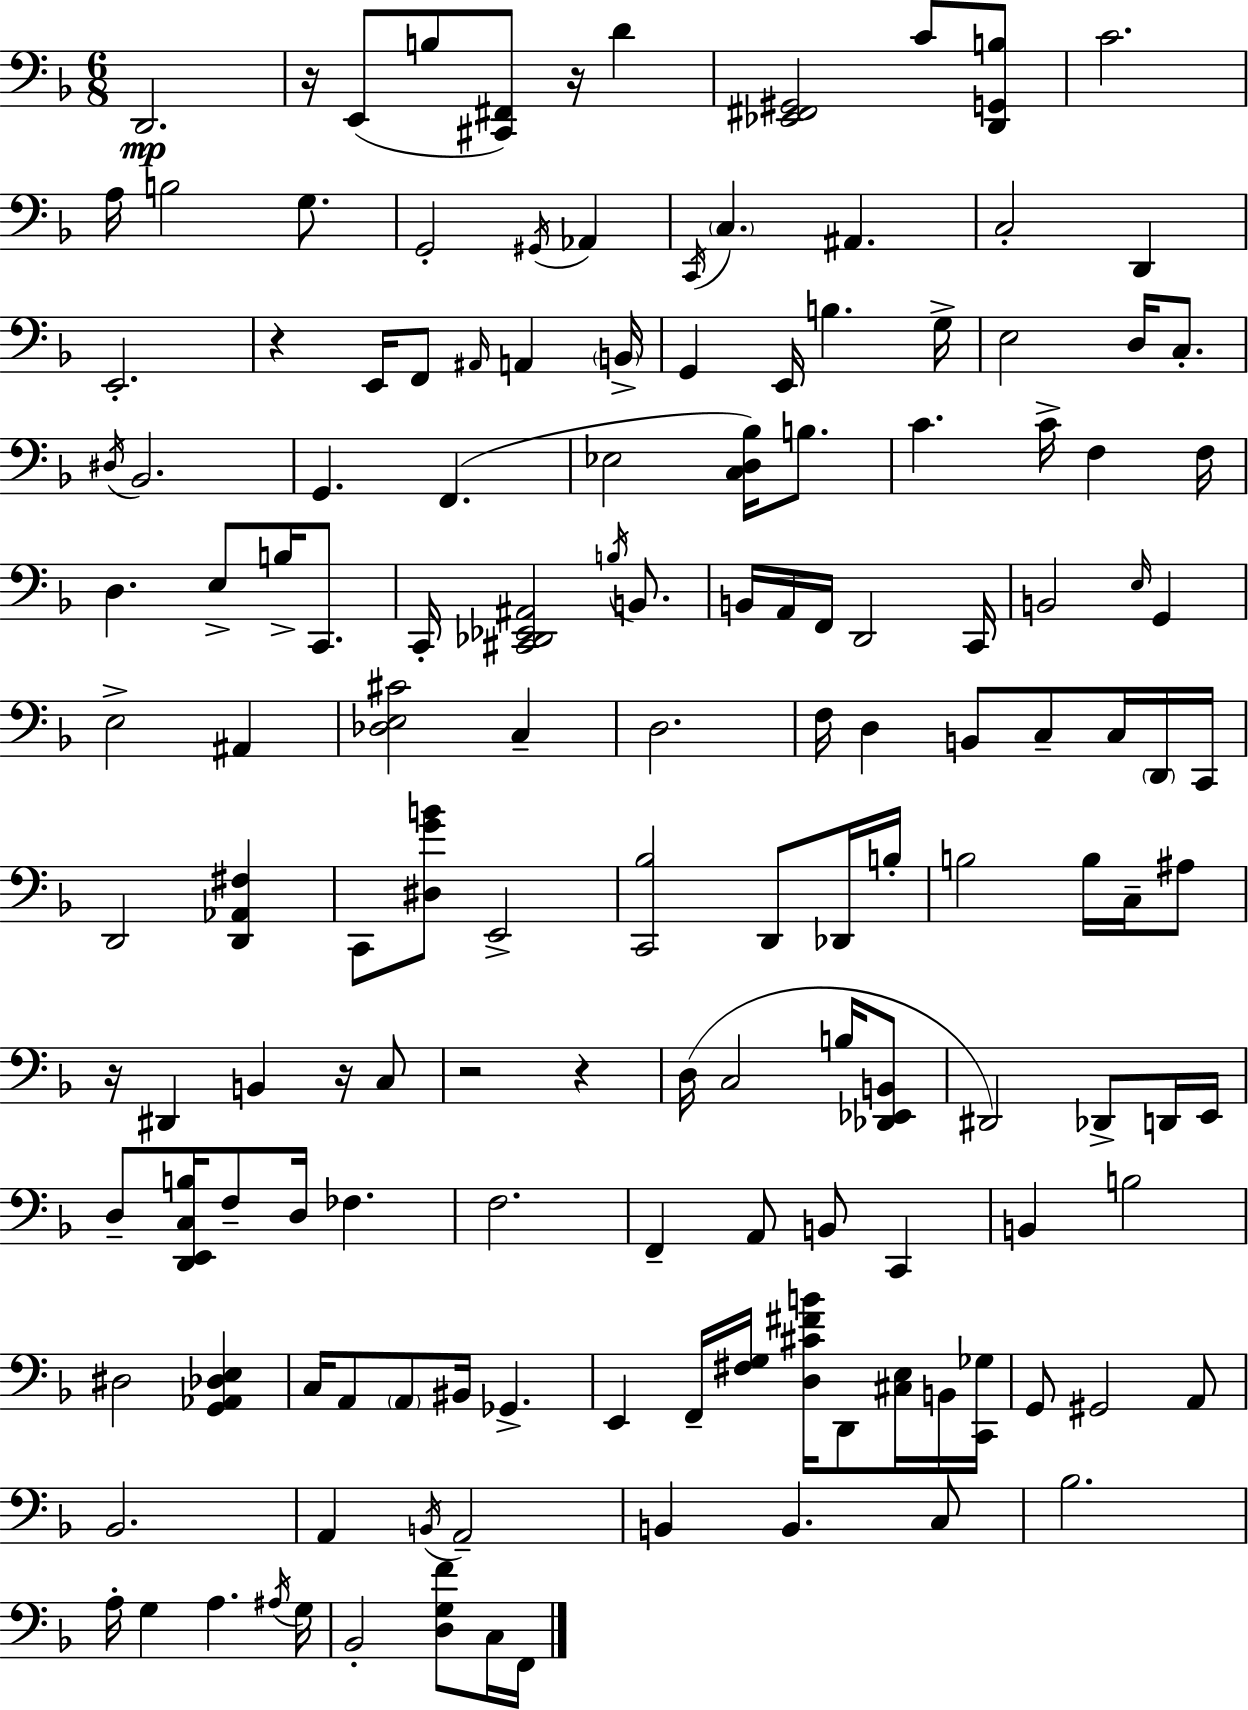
X:1
T:
M:6/8
L:1/8
K:Dm clef=bass
!mp!D,,6 | z/2 (E,, =B, [^C,,^F,,]) z/2 D2 | [_E,,^F,,^G,,]4 C [D,,=G,,=B,] | C6 |
A,/2 =B,4 G,3/2 | .G,,4 {/^G,,/2} _A,,2 | {/C,,/2} C,3 ^A,,3 | .C,4 D,,2 |
.E,,6 | z2 E,,/2 F,, {^A,,/2} =A,,2 !accent!=B,,/2 | G,,2 E,,/2 =B,3 !accent!G,/2 | E,4 D,/2 .C,3/2 |
{/^D,/2} B,,6 | G,,3 (F,,3 | _E,4 [C,D,B,]/2) =B,3/2 | C3 !accent!C/2 F,2 F,/2 |
D,3 !accent!E, !accent!=B,/2 C,,3/2 | .C,,/2 [^C,,_D,,_E,,^A,,]4 {/=B,/2} =B,,3/2 | =B,,/2 A,,/2 F,,/2 D,,4 C,,/2 | =B,,4 {E,/2} G,,2 |
!accent!E,4 ^A,,2 | [_D,E,^C]4 !tenuto!=C,2 | D,6 | F,/2 D,2 =B,, !tenuto!C, C,/2 D,,/2 C,,/2 |
D,,4 [D,,_A,,^F,]2 | C,, [^D,G=B] !accent!E,,4 | [C,,B,]4 D,, _D,,/2 .=B,/2 | =B,4 =B,/2 !tenuto!C,/2 ^A, |
z/2 ^D,,2 =B,,2 z/2 C, | z4 z2 | (D,/2 C,4 =B,/2 [_D,,_E,,=B,,] | ^D,,4) !accent!_D,, =D,,/2 E,,/2 |
!tenuto!D, [D,,E,,C,=B,]/2 !tenuto!F, D,/2 _F,3 | F,6 | !tenuto!F,,2 A,, =B,, C,,2 | =B,,2 =B,4 |
^D,4 [G,,_A,,_D,E,]2 | C,/2 A,, A,, ^B,,/2 !accent!_G,,3 | E,,2 !tenuto!F,,/2 [^F,G,]/2 [D,^C^F=B]/2 D,, [^C,E,]/2 =B,,/2 [=C,,_G,]/2 | G,, ^G,,4 A,, |
B,,6 | A,,2 {/=B,,/2} !tenuto!A,,4 | =B,,2 =B,,3 C, | B,6 |
.A,/2 G,2 A,3 {/^A,/2} G,/2 | .B,,4 [D,G,F] C,/2 F,,/2 |]